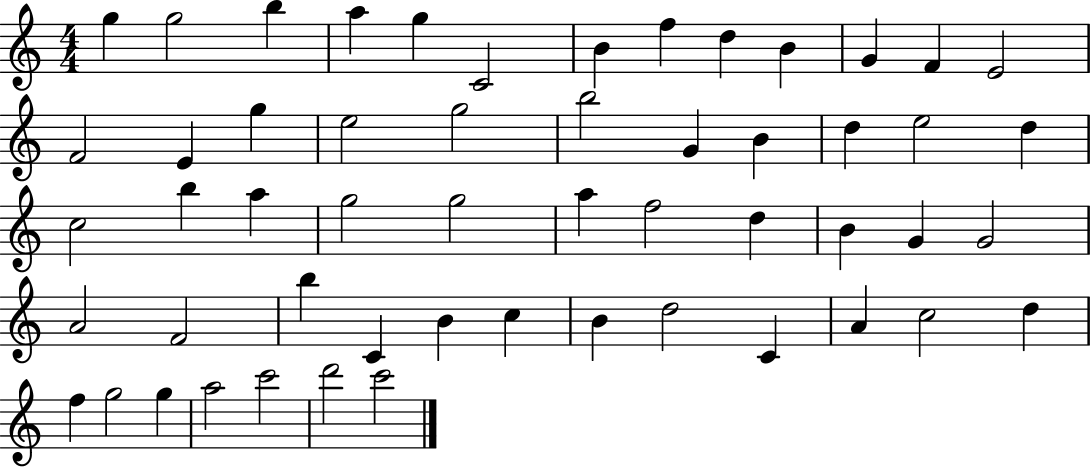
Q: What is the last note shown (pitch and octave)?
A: C6